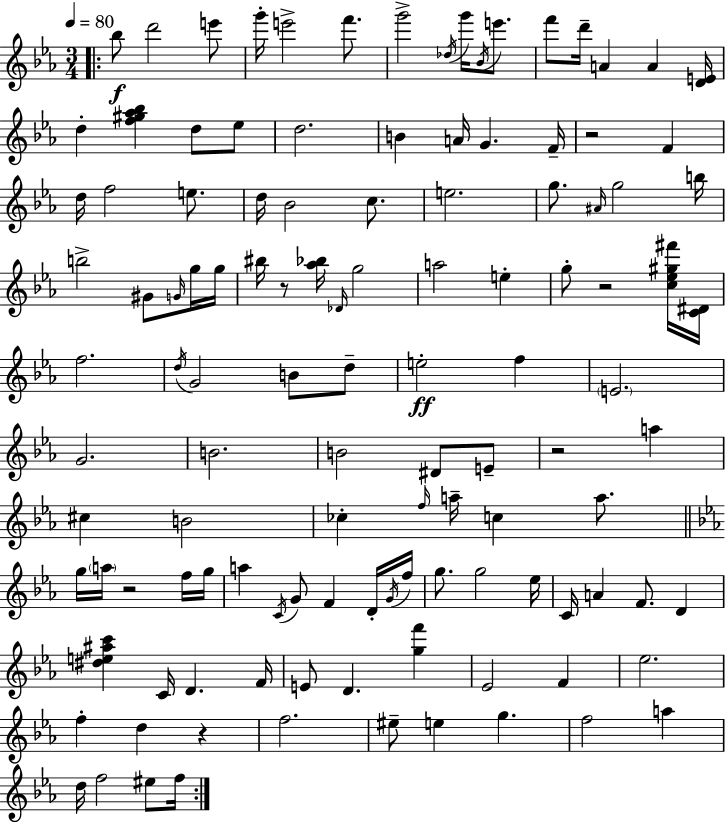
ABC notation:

X:1
T:
M:3/4
L:1/8
Q:1/4=80
K:Eb
|: !f!b d'4 =e' | .g'/2 !accent!=e'4 f'3/2 | !accent!g'4 {/_d/2} g'/2 {/B/2} =e'3/2 | f' !tenuto!d'/2 =A2 =A2 [D=E]/2 |
.d2 [f^gab]2 d e | d6 | =B2 =A/2 G3 !tenuto!F/2 | z4 F2 |
d/2 f4 =e3/2 | d/2 B4 c3/2 | =e6 | g3/2 {^A/2} g4 =b/2 |
!accent!=b4 ^G {=G/2} =g/2 =g/2 | ^b/2 z [a_b]/2 {_D/2} g4 | =a4 .=e2 | .g z4 [ce^g^f']/2 [C^D]/2 |
f6 | {/d/2} G4 =B !tenuto!d | !ff!.=e4 f2 | =E6 |
G6 | =B6 | =B4 ^D !tenuto!=E | z4 =a2 |
^c2 =B4 | ._c2 {f/2} !tenuto!=a/2 =c2 =a3/2 ||
K:Eb
g/2 =a/2 z4 f/2 g/2 | =a2 {/C/2} G F2 .D/2 {/G/2} f/2 | g3/2 g4 e/2 | C/2 =A2 F3/2 D2 |
[^d=e^ac']2 C/2 =D3 F/2 | =E D3 [gf']2 | E4 F2 | e6 |
.f2 d2 z2 | f6 | !tenuto!^e =e2 g3 | f4 =a2 |
d/2 f4 ^e f/2 :|